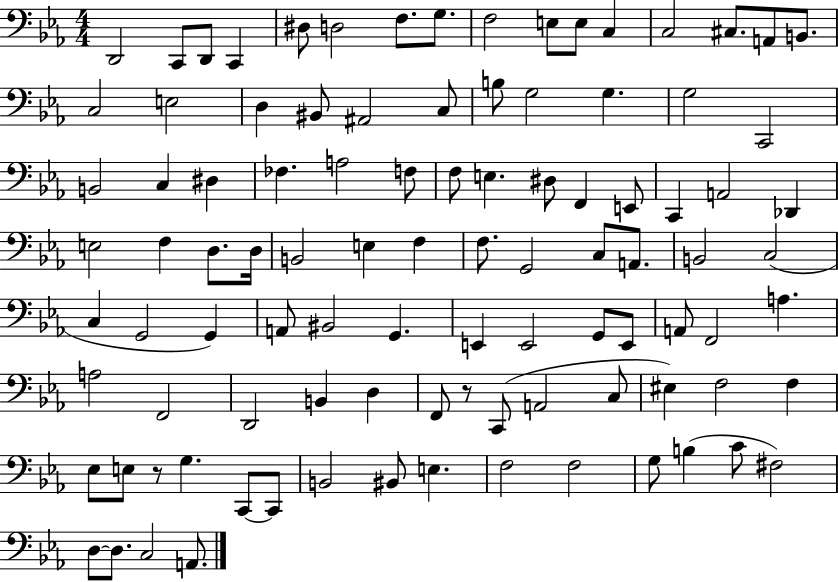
{
  \clef bass
  \numericTimeSignature
  \time 4/4
  \key ees \major
  d,2 c,8 d,8 c,4 | dis8 d2 f8. g8. | f2 e8 e8 c4 | c2 cis8. a,8 b,8. | \break c2 e2 | d4 bis,8 ais,2 c8 | b8 g2 g4. | g2 c,2 | \break b,2 c4 dis4 | fes4. a2 f8 | f8 e4. dis8 f,4 e,8 | c,4 a,2 des,4 | \break e2 f4 d8. d16 | b,2 e4 f4 | f8. g,2 c8 a,8. | b,2 c2( | \break c4 g,2 g,4) | a,8 bis,2 g,4. | e,4 e,2 g,8 e,8 | a,8 f,2 a4. | \break a2 f,2 | d,2 b,4 d4 | f,8 r8 c,8( a,2 c8 | eis4) f2 f4 | \break ees8 e8 r8 g4. c,8~ c,8 | b,2 bis,8 e4. | f2 f2 | g8 b4( c'8 fis2) | \break d8~ d8. c2 a,8. | \bar "|."
}